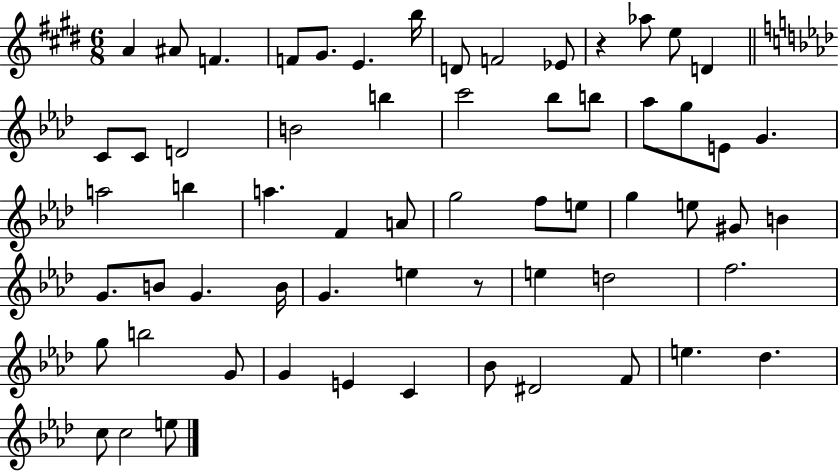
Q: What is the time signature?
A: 6/8